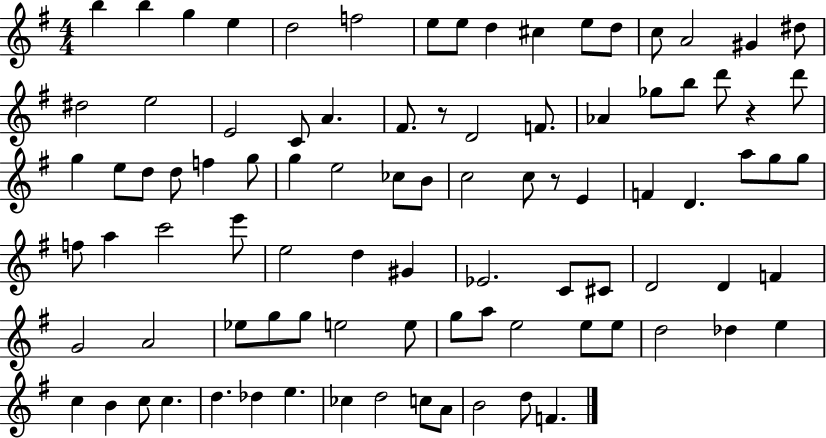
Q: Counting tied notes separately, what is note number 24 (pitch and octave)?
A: F4